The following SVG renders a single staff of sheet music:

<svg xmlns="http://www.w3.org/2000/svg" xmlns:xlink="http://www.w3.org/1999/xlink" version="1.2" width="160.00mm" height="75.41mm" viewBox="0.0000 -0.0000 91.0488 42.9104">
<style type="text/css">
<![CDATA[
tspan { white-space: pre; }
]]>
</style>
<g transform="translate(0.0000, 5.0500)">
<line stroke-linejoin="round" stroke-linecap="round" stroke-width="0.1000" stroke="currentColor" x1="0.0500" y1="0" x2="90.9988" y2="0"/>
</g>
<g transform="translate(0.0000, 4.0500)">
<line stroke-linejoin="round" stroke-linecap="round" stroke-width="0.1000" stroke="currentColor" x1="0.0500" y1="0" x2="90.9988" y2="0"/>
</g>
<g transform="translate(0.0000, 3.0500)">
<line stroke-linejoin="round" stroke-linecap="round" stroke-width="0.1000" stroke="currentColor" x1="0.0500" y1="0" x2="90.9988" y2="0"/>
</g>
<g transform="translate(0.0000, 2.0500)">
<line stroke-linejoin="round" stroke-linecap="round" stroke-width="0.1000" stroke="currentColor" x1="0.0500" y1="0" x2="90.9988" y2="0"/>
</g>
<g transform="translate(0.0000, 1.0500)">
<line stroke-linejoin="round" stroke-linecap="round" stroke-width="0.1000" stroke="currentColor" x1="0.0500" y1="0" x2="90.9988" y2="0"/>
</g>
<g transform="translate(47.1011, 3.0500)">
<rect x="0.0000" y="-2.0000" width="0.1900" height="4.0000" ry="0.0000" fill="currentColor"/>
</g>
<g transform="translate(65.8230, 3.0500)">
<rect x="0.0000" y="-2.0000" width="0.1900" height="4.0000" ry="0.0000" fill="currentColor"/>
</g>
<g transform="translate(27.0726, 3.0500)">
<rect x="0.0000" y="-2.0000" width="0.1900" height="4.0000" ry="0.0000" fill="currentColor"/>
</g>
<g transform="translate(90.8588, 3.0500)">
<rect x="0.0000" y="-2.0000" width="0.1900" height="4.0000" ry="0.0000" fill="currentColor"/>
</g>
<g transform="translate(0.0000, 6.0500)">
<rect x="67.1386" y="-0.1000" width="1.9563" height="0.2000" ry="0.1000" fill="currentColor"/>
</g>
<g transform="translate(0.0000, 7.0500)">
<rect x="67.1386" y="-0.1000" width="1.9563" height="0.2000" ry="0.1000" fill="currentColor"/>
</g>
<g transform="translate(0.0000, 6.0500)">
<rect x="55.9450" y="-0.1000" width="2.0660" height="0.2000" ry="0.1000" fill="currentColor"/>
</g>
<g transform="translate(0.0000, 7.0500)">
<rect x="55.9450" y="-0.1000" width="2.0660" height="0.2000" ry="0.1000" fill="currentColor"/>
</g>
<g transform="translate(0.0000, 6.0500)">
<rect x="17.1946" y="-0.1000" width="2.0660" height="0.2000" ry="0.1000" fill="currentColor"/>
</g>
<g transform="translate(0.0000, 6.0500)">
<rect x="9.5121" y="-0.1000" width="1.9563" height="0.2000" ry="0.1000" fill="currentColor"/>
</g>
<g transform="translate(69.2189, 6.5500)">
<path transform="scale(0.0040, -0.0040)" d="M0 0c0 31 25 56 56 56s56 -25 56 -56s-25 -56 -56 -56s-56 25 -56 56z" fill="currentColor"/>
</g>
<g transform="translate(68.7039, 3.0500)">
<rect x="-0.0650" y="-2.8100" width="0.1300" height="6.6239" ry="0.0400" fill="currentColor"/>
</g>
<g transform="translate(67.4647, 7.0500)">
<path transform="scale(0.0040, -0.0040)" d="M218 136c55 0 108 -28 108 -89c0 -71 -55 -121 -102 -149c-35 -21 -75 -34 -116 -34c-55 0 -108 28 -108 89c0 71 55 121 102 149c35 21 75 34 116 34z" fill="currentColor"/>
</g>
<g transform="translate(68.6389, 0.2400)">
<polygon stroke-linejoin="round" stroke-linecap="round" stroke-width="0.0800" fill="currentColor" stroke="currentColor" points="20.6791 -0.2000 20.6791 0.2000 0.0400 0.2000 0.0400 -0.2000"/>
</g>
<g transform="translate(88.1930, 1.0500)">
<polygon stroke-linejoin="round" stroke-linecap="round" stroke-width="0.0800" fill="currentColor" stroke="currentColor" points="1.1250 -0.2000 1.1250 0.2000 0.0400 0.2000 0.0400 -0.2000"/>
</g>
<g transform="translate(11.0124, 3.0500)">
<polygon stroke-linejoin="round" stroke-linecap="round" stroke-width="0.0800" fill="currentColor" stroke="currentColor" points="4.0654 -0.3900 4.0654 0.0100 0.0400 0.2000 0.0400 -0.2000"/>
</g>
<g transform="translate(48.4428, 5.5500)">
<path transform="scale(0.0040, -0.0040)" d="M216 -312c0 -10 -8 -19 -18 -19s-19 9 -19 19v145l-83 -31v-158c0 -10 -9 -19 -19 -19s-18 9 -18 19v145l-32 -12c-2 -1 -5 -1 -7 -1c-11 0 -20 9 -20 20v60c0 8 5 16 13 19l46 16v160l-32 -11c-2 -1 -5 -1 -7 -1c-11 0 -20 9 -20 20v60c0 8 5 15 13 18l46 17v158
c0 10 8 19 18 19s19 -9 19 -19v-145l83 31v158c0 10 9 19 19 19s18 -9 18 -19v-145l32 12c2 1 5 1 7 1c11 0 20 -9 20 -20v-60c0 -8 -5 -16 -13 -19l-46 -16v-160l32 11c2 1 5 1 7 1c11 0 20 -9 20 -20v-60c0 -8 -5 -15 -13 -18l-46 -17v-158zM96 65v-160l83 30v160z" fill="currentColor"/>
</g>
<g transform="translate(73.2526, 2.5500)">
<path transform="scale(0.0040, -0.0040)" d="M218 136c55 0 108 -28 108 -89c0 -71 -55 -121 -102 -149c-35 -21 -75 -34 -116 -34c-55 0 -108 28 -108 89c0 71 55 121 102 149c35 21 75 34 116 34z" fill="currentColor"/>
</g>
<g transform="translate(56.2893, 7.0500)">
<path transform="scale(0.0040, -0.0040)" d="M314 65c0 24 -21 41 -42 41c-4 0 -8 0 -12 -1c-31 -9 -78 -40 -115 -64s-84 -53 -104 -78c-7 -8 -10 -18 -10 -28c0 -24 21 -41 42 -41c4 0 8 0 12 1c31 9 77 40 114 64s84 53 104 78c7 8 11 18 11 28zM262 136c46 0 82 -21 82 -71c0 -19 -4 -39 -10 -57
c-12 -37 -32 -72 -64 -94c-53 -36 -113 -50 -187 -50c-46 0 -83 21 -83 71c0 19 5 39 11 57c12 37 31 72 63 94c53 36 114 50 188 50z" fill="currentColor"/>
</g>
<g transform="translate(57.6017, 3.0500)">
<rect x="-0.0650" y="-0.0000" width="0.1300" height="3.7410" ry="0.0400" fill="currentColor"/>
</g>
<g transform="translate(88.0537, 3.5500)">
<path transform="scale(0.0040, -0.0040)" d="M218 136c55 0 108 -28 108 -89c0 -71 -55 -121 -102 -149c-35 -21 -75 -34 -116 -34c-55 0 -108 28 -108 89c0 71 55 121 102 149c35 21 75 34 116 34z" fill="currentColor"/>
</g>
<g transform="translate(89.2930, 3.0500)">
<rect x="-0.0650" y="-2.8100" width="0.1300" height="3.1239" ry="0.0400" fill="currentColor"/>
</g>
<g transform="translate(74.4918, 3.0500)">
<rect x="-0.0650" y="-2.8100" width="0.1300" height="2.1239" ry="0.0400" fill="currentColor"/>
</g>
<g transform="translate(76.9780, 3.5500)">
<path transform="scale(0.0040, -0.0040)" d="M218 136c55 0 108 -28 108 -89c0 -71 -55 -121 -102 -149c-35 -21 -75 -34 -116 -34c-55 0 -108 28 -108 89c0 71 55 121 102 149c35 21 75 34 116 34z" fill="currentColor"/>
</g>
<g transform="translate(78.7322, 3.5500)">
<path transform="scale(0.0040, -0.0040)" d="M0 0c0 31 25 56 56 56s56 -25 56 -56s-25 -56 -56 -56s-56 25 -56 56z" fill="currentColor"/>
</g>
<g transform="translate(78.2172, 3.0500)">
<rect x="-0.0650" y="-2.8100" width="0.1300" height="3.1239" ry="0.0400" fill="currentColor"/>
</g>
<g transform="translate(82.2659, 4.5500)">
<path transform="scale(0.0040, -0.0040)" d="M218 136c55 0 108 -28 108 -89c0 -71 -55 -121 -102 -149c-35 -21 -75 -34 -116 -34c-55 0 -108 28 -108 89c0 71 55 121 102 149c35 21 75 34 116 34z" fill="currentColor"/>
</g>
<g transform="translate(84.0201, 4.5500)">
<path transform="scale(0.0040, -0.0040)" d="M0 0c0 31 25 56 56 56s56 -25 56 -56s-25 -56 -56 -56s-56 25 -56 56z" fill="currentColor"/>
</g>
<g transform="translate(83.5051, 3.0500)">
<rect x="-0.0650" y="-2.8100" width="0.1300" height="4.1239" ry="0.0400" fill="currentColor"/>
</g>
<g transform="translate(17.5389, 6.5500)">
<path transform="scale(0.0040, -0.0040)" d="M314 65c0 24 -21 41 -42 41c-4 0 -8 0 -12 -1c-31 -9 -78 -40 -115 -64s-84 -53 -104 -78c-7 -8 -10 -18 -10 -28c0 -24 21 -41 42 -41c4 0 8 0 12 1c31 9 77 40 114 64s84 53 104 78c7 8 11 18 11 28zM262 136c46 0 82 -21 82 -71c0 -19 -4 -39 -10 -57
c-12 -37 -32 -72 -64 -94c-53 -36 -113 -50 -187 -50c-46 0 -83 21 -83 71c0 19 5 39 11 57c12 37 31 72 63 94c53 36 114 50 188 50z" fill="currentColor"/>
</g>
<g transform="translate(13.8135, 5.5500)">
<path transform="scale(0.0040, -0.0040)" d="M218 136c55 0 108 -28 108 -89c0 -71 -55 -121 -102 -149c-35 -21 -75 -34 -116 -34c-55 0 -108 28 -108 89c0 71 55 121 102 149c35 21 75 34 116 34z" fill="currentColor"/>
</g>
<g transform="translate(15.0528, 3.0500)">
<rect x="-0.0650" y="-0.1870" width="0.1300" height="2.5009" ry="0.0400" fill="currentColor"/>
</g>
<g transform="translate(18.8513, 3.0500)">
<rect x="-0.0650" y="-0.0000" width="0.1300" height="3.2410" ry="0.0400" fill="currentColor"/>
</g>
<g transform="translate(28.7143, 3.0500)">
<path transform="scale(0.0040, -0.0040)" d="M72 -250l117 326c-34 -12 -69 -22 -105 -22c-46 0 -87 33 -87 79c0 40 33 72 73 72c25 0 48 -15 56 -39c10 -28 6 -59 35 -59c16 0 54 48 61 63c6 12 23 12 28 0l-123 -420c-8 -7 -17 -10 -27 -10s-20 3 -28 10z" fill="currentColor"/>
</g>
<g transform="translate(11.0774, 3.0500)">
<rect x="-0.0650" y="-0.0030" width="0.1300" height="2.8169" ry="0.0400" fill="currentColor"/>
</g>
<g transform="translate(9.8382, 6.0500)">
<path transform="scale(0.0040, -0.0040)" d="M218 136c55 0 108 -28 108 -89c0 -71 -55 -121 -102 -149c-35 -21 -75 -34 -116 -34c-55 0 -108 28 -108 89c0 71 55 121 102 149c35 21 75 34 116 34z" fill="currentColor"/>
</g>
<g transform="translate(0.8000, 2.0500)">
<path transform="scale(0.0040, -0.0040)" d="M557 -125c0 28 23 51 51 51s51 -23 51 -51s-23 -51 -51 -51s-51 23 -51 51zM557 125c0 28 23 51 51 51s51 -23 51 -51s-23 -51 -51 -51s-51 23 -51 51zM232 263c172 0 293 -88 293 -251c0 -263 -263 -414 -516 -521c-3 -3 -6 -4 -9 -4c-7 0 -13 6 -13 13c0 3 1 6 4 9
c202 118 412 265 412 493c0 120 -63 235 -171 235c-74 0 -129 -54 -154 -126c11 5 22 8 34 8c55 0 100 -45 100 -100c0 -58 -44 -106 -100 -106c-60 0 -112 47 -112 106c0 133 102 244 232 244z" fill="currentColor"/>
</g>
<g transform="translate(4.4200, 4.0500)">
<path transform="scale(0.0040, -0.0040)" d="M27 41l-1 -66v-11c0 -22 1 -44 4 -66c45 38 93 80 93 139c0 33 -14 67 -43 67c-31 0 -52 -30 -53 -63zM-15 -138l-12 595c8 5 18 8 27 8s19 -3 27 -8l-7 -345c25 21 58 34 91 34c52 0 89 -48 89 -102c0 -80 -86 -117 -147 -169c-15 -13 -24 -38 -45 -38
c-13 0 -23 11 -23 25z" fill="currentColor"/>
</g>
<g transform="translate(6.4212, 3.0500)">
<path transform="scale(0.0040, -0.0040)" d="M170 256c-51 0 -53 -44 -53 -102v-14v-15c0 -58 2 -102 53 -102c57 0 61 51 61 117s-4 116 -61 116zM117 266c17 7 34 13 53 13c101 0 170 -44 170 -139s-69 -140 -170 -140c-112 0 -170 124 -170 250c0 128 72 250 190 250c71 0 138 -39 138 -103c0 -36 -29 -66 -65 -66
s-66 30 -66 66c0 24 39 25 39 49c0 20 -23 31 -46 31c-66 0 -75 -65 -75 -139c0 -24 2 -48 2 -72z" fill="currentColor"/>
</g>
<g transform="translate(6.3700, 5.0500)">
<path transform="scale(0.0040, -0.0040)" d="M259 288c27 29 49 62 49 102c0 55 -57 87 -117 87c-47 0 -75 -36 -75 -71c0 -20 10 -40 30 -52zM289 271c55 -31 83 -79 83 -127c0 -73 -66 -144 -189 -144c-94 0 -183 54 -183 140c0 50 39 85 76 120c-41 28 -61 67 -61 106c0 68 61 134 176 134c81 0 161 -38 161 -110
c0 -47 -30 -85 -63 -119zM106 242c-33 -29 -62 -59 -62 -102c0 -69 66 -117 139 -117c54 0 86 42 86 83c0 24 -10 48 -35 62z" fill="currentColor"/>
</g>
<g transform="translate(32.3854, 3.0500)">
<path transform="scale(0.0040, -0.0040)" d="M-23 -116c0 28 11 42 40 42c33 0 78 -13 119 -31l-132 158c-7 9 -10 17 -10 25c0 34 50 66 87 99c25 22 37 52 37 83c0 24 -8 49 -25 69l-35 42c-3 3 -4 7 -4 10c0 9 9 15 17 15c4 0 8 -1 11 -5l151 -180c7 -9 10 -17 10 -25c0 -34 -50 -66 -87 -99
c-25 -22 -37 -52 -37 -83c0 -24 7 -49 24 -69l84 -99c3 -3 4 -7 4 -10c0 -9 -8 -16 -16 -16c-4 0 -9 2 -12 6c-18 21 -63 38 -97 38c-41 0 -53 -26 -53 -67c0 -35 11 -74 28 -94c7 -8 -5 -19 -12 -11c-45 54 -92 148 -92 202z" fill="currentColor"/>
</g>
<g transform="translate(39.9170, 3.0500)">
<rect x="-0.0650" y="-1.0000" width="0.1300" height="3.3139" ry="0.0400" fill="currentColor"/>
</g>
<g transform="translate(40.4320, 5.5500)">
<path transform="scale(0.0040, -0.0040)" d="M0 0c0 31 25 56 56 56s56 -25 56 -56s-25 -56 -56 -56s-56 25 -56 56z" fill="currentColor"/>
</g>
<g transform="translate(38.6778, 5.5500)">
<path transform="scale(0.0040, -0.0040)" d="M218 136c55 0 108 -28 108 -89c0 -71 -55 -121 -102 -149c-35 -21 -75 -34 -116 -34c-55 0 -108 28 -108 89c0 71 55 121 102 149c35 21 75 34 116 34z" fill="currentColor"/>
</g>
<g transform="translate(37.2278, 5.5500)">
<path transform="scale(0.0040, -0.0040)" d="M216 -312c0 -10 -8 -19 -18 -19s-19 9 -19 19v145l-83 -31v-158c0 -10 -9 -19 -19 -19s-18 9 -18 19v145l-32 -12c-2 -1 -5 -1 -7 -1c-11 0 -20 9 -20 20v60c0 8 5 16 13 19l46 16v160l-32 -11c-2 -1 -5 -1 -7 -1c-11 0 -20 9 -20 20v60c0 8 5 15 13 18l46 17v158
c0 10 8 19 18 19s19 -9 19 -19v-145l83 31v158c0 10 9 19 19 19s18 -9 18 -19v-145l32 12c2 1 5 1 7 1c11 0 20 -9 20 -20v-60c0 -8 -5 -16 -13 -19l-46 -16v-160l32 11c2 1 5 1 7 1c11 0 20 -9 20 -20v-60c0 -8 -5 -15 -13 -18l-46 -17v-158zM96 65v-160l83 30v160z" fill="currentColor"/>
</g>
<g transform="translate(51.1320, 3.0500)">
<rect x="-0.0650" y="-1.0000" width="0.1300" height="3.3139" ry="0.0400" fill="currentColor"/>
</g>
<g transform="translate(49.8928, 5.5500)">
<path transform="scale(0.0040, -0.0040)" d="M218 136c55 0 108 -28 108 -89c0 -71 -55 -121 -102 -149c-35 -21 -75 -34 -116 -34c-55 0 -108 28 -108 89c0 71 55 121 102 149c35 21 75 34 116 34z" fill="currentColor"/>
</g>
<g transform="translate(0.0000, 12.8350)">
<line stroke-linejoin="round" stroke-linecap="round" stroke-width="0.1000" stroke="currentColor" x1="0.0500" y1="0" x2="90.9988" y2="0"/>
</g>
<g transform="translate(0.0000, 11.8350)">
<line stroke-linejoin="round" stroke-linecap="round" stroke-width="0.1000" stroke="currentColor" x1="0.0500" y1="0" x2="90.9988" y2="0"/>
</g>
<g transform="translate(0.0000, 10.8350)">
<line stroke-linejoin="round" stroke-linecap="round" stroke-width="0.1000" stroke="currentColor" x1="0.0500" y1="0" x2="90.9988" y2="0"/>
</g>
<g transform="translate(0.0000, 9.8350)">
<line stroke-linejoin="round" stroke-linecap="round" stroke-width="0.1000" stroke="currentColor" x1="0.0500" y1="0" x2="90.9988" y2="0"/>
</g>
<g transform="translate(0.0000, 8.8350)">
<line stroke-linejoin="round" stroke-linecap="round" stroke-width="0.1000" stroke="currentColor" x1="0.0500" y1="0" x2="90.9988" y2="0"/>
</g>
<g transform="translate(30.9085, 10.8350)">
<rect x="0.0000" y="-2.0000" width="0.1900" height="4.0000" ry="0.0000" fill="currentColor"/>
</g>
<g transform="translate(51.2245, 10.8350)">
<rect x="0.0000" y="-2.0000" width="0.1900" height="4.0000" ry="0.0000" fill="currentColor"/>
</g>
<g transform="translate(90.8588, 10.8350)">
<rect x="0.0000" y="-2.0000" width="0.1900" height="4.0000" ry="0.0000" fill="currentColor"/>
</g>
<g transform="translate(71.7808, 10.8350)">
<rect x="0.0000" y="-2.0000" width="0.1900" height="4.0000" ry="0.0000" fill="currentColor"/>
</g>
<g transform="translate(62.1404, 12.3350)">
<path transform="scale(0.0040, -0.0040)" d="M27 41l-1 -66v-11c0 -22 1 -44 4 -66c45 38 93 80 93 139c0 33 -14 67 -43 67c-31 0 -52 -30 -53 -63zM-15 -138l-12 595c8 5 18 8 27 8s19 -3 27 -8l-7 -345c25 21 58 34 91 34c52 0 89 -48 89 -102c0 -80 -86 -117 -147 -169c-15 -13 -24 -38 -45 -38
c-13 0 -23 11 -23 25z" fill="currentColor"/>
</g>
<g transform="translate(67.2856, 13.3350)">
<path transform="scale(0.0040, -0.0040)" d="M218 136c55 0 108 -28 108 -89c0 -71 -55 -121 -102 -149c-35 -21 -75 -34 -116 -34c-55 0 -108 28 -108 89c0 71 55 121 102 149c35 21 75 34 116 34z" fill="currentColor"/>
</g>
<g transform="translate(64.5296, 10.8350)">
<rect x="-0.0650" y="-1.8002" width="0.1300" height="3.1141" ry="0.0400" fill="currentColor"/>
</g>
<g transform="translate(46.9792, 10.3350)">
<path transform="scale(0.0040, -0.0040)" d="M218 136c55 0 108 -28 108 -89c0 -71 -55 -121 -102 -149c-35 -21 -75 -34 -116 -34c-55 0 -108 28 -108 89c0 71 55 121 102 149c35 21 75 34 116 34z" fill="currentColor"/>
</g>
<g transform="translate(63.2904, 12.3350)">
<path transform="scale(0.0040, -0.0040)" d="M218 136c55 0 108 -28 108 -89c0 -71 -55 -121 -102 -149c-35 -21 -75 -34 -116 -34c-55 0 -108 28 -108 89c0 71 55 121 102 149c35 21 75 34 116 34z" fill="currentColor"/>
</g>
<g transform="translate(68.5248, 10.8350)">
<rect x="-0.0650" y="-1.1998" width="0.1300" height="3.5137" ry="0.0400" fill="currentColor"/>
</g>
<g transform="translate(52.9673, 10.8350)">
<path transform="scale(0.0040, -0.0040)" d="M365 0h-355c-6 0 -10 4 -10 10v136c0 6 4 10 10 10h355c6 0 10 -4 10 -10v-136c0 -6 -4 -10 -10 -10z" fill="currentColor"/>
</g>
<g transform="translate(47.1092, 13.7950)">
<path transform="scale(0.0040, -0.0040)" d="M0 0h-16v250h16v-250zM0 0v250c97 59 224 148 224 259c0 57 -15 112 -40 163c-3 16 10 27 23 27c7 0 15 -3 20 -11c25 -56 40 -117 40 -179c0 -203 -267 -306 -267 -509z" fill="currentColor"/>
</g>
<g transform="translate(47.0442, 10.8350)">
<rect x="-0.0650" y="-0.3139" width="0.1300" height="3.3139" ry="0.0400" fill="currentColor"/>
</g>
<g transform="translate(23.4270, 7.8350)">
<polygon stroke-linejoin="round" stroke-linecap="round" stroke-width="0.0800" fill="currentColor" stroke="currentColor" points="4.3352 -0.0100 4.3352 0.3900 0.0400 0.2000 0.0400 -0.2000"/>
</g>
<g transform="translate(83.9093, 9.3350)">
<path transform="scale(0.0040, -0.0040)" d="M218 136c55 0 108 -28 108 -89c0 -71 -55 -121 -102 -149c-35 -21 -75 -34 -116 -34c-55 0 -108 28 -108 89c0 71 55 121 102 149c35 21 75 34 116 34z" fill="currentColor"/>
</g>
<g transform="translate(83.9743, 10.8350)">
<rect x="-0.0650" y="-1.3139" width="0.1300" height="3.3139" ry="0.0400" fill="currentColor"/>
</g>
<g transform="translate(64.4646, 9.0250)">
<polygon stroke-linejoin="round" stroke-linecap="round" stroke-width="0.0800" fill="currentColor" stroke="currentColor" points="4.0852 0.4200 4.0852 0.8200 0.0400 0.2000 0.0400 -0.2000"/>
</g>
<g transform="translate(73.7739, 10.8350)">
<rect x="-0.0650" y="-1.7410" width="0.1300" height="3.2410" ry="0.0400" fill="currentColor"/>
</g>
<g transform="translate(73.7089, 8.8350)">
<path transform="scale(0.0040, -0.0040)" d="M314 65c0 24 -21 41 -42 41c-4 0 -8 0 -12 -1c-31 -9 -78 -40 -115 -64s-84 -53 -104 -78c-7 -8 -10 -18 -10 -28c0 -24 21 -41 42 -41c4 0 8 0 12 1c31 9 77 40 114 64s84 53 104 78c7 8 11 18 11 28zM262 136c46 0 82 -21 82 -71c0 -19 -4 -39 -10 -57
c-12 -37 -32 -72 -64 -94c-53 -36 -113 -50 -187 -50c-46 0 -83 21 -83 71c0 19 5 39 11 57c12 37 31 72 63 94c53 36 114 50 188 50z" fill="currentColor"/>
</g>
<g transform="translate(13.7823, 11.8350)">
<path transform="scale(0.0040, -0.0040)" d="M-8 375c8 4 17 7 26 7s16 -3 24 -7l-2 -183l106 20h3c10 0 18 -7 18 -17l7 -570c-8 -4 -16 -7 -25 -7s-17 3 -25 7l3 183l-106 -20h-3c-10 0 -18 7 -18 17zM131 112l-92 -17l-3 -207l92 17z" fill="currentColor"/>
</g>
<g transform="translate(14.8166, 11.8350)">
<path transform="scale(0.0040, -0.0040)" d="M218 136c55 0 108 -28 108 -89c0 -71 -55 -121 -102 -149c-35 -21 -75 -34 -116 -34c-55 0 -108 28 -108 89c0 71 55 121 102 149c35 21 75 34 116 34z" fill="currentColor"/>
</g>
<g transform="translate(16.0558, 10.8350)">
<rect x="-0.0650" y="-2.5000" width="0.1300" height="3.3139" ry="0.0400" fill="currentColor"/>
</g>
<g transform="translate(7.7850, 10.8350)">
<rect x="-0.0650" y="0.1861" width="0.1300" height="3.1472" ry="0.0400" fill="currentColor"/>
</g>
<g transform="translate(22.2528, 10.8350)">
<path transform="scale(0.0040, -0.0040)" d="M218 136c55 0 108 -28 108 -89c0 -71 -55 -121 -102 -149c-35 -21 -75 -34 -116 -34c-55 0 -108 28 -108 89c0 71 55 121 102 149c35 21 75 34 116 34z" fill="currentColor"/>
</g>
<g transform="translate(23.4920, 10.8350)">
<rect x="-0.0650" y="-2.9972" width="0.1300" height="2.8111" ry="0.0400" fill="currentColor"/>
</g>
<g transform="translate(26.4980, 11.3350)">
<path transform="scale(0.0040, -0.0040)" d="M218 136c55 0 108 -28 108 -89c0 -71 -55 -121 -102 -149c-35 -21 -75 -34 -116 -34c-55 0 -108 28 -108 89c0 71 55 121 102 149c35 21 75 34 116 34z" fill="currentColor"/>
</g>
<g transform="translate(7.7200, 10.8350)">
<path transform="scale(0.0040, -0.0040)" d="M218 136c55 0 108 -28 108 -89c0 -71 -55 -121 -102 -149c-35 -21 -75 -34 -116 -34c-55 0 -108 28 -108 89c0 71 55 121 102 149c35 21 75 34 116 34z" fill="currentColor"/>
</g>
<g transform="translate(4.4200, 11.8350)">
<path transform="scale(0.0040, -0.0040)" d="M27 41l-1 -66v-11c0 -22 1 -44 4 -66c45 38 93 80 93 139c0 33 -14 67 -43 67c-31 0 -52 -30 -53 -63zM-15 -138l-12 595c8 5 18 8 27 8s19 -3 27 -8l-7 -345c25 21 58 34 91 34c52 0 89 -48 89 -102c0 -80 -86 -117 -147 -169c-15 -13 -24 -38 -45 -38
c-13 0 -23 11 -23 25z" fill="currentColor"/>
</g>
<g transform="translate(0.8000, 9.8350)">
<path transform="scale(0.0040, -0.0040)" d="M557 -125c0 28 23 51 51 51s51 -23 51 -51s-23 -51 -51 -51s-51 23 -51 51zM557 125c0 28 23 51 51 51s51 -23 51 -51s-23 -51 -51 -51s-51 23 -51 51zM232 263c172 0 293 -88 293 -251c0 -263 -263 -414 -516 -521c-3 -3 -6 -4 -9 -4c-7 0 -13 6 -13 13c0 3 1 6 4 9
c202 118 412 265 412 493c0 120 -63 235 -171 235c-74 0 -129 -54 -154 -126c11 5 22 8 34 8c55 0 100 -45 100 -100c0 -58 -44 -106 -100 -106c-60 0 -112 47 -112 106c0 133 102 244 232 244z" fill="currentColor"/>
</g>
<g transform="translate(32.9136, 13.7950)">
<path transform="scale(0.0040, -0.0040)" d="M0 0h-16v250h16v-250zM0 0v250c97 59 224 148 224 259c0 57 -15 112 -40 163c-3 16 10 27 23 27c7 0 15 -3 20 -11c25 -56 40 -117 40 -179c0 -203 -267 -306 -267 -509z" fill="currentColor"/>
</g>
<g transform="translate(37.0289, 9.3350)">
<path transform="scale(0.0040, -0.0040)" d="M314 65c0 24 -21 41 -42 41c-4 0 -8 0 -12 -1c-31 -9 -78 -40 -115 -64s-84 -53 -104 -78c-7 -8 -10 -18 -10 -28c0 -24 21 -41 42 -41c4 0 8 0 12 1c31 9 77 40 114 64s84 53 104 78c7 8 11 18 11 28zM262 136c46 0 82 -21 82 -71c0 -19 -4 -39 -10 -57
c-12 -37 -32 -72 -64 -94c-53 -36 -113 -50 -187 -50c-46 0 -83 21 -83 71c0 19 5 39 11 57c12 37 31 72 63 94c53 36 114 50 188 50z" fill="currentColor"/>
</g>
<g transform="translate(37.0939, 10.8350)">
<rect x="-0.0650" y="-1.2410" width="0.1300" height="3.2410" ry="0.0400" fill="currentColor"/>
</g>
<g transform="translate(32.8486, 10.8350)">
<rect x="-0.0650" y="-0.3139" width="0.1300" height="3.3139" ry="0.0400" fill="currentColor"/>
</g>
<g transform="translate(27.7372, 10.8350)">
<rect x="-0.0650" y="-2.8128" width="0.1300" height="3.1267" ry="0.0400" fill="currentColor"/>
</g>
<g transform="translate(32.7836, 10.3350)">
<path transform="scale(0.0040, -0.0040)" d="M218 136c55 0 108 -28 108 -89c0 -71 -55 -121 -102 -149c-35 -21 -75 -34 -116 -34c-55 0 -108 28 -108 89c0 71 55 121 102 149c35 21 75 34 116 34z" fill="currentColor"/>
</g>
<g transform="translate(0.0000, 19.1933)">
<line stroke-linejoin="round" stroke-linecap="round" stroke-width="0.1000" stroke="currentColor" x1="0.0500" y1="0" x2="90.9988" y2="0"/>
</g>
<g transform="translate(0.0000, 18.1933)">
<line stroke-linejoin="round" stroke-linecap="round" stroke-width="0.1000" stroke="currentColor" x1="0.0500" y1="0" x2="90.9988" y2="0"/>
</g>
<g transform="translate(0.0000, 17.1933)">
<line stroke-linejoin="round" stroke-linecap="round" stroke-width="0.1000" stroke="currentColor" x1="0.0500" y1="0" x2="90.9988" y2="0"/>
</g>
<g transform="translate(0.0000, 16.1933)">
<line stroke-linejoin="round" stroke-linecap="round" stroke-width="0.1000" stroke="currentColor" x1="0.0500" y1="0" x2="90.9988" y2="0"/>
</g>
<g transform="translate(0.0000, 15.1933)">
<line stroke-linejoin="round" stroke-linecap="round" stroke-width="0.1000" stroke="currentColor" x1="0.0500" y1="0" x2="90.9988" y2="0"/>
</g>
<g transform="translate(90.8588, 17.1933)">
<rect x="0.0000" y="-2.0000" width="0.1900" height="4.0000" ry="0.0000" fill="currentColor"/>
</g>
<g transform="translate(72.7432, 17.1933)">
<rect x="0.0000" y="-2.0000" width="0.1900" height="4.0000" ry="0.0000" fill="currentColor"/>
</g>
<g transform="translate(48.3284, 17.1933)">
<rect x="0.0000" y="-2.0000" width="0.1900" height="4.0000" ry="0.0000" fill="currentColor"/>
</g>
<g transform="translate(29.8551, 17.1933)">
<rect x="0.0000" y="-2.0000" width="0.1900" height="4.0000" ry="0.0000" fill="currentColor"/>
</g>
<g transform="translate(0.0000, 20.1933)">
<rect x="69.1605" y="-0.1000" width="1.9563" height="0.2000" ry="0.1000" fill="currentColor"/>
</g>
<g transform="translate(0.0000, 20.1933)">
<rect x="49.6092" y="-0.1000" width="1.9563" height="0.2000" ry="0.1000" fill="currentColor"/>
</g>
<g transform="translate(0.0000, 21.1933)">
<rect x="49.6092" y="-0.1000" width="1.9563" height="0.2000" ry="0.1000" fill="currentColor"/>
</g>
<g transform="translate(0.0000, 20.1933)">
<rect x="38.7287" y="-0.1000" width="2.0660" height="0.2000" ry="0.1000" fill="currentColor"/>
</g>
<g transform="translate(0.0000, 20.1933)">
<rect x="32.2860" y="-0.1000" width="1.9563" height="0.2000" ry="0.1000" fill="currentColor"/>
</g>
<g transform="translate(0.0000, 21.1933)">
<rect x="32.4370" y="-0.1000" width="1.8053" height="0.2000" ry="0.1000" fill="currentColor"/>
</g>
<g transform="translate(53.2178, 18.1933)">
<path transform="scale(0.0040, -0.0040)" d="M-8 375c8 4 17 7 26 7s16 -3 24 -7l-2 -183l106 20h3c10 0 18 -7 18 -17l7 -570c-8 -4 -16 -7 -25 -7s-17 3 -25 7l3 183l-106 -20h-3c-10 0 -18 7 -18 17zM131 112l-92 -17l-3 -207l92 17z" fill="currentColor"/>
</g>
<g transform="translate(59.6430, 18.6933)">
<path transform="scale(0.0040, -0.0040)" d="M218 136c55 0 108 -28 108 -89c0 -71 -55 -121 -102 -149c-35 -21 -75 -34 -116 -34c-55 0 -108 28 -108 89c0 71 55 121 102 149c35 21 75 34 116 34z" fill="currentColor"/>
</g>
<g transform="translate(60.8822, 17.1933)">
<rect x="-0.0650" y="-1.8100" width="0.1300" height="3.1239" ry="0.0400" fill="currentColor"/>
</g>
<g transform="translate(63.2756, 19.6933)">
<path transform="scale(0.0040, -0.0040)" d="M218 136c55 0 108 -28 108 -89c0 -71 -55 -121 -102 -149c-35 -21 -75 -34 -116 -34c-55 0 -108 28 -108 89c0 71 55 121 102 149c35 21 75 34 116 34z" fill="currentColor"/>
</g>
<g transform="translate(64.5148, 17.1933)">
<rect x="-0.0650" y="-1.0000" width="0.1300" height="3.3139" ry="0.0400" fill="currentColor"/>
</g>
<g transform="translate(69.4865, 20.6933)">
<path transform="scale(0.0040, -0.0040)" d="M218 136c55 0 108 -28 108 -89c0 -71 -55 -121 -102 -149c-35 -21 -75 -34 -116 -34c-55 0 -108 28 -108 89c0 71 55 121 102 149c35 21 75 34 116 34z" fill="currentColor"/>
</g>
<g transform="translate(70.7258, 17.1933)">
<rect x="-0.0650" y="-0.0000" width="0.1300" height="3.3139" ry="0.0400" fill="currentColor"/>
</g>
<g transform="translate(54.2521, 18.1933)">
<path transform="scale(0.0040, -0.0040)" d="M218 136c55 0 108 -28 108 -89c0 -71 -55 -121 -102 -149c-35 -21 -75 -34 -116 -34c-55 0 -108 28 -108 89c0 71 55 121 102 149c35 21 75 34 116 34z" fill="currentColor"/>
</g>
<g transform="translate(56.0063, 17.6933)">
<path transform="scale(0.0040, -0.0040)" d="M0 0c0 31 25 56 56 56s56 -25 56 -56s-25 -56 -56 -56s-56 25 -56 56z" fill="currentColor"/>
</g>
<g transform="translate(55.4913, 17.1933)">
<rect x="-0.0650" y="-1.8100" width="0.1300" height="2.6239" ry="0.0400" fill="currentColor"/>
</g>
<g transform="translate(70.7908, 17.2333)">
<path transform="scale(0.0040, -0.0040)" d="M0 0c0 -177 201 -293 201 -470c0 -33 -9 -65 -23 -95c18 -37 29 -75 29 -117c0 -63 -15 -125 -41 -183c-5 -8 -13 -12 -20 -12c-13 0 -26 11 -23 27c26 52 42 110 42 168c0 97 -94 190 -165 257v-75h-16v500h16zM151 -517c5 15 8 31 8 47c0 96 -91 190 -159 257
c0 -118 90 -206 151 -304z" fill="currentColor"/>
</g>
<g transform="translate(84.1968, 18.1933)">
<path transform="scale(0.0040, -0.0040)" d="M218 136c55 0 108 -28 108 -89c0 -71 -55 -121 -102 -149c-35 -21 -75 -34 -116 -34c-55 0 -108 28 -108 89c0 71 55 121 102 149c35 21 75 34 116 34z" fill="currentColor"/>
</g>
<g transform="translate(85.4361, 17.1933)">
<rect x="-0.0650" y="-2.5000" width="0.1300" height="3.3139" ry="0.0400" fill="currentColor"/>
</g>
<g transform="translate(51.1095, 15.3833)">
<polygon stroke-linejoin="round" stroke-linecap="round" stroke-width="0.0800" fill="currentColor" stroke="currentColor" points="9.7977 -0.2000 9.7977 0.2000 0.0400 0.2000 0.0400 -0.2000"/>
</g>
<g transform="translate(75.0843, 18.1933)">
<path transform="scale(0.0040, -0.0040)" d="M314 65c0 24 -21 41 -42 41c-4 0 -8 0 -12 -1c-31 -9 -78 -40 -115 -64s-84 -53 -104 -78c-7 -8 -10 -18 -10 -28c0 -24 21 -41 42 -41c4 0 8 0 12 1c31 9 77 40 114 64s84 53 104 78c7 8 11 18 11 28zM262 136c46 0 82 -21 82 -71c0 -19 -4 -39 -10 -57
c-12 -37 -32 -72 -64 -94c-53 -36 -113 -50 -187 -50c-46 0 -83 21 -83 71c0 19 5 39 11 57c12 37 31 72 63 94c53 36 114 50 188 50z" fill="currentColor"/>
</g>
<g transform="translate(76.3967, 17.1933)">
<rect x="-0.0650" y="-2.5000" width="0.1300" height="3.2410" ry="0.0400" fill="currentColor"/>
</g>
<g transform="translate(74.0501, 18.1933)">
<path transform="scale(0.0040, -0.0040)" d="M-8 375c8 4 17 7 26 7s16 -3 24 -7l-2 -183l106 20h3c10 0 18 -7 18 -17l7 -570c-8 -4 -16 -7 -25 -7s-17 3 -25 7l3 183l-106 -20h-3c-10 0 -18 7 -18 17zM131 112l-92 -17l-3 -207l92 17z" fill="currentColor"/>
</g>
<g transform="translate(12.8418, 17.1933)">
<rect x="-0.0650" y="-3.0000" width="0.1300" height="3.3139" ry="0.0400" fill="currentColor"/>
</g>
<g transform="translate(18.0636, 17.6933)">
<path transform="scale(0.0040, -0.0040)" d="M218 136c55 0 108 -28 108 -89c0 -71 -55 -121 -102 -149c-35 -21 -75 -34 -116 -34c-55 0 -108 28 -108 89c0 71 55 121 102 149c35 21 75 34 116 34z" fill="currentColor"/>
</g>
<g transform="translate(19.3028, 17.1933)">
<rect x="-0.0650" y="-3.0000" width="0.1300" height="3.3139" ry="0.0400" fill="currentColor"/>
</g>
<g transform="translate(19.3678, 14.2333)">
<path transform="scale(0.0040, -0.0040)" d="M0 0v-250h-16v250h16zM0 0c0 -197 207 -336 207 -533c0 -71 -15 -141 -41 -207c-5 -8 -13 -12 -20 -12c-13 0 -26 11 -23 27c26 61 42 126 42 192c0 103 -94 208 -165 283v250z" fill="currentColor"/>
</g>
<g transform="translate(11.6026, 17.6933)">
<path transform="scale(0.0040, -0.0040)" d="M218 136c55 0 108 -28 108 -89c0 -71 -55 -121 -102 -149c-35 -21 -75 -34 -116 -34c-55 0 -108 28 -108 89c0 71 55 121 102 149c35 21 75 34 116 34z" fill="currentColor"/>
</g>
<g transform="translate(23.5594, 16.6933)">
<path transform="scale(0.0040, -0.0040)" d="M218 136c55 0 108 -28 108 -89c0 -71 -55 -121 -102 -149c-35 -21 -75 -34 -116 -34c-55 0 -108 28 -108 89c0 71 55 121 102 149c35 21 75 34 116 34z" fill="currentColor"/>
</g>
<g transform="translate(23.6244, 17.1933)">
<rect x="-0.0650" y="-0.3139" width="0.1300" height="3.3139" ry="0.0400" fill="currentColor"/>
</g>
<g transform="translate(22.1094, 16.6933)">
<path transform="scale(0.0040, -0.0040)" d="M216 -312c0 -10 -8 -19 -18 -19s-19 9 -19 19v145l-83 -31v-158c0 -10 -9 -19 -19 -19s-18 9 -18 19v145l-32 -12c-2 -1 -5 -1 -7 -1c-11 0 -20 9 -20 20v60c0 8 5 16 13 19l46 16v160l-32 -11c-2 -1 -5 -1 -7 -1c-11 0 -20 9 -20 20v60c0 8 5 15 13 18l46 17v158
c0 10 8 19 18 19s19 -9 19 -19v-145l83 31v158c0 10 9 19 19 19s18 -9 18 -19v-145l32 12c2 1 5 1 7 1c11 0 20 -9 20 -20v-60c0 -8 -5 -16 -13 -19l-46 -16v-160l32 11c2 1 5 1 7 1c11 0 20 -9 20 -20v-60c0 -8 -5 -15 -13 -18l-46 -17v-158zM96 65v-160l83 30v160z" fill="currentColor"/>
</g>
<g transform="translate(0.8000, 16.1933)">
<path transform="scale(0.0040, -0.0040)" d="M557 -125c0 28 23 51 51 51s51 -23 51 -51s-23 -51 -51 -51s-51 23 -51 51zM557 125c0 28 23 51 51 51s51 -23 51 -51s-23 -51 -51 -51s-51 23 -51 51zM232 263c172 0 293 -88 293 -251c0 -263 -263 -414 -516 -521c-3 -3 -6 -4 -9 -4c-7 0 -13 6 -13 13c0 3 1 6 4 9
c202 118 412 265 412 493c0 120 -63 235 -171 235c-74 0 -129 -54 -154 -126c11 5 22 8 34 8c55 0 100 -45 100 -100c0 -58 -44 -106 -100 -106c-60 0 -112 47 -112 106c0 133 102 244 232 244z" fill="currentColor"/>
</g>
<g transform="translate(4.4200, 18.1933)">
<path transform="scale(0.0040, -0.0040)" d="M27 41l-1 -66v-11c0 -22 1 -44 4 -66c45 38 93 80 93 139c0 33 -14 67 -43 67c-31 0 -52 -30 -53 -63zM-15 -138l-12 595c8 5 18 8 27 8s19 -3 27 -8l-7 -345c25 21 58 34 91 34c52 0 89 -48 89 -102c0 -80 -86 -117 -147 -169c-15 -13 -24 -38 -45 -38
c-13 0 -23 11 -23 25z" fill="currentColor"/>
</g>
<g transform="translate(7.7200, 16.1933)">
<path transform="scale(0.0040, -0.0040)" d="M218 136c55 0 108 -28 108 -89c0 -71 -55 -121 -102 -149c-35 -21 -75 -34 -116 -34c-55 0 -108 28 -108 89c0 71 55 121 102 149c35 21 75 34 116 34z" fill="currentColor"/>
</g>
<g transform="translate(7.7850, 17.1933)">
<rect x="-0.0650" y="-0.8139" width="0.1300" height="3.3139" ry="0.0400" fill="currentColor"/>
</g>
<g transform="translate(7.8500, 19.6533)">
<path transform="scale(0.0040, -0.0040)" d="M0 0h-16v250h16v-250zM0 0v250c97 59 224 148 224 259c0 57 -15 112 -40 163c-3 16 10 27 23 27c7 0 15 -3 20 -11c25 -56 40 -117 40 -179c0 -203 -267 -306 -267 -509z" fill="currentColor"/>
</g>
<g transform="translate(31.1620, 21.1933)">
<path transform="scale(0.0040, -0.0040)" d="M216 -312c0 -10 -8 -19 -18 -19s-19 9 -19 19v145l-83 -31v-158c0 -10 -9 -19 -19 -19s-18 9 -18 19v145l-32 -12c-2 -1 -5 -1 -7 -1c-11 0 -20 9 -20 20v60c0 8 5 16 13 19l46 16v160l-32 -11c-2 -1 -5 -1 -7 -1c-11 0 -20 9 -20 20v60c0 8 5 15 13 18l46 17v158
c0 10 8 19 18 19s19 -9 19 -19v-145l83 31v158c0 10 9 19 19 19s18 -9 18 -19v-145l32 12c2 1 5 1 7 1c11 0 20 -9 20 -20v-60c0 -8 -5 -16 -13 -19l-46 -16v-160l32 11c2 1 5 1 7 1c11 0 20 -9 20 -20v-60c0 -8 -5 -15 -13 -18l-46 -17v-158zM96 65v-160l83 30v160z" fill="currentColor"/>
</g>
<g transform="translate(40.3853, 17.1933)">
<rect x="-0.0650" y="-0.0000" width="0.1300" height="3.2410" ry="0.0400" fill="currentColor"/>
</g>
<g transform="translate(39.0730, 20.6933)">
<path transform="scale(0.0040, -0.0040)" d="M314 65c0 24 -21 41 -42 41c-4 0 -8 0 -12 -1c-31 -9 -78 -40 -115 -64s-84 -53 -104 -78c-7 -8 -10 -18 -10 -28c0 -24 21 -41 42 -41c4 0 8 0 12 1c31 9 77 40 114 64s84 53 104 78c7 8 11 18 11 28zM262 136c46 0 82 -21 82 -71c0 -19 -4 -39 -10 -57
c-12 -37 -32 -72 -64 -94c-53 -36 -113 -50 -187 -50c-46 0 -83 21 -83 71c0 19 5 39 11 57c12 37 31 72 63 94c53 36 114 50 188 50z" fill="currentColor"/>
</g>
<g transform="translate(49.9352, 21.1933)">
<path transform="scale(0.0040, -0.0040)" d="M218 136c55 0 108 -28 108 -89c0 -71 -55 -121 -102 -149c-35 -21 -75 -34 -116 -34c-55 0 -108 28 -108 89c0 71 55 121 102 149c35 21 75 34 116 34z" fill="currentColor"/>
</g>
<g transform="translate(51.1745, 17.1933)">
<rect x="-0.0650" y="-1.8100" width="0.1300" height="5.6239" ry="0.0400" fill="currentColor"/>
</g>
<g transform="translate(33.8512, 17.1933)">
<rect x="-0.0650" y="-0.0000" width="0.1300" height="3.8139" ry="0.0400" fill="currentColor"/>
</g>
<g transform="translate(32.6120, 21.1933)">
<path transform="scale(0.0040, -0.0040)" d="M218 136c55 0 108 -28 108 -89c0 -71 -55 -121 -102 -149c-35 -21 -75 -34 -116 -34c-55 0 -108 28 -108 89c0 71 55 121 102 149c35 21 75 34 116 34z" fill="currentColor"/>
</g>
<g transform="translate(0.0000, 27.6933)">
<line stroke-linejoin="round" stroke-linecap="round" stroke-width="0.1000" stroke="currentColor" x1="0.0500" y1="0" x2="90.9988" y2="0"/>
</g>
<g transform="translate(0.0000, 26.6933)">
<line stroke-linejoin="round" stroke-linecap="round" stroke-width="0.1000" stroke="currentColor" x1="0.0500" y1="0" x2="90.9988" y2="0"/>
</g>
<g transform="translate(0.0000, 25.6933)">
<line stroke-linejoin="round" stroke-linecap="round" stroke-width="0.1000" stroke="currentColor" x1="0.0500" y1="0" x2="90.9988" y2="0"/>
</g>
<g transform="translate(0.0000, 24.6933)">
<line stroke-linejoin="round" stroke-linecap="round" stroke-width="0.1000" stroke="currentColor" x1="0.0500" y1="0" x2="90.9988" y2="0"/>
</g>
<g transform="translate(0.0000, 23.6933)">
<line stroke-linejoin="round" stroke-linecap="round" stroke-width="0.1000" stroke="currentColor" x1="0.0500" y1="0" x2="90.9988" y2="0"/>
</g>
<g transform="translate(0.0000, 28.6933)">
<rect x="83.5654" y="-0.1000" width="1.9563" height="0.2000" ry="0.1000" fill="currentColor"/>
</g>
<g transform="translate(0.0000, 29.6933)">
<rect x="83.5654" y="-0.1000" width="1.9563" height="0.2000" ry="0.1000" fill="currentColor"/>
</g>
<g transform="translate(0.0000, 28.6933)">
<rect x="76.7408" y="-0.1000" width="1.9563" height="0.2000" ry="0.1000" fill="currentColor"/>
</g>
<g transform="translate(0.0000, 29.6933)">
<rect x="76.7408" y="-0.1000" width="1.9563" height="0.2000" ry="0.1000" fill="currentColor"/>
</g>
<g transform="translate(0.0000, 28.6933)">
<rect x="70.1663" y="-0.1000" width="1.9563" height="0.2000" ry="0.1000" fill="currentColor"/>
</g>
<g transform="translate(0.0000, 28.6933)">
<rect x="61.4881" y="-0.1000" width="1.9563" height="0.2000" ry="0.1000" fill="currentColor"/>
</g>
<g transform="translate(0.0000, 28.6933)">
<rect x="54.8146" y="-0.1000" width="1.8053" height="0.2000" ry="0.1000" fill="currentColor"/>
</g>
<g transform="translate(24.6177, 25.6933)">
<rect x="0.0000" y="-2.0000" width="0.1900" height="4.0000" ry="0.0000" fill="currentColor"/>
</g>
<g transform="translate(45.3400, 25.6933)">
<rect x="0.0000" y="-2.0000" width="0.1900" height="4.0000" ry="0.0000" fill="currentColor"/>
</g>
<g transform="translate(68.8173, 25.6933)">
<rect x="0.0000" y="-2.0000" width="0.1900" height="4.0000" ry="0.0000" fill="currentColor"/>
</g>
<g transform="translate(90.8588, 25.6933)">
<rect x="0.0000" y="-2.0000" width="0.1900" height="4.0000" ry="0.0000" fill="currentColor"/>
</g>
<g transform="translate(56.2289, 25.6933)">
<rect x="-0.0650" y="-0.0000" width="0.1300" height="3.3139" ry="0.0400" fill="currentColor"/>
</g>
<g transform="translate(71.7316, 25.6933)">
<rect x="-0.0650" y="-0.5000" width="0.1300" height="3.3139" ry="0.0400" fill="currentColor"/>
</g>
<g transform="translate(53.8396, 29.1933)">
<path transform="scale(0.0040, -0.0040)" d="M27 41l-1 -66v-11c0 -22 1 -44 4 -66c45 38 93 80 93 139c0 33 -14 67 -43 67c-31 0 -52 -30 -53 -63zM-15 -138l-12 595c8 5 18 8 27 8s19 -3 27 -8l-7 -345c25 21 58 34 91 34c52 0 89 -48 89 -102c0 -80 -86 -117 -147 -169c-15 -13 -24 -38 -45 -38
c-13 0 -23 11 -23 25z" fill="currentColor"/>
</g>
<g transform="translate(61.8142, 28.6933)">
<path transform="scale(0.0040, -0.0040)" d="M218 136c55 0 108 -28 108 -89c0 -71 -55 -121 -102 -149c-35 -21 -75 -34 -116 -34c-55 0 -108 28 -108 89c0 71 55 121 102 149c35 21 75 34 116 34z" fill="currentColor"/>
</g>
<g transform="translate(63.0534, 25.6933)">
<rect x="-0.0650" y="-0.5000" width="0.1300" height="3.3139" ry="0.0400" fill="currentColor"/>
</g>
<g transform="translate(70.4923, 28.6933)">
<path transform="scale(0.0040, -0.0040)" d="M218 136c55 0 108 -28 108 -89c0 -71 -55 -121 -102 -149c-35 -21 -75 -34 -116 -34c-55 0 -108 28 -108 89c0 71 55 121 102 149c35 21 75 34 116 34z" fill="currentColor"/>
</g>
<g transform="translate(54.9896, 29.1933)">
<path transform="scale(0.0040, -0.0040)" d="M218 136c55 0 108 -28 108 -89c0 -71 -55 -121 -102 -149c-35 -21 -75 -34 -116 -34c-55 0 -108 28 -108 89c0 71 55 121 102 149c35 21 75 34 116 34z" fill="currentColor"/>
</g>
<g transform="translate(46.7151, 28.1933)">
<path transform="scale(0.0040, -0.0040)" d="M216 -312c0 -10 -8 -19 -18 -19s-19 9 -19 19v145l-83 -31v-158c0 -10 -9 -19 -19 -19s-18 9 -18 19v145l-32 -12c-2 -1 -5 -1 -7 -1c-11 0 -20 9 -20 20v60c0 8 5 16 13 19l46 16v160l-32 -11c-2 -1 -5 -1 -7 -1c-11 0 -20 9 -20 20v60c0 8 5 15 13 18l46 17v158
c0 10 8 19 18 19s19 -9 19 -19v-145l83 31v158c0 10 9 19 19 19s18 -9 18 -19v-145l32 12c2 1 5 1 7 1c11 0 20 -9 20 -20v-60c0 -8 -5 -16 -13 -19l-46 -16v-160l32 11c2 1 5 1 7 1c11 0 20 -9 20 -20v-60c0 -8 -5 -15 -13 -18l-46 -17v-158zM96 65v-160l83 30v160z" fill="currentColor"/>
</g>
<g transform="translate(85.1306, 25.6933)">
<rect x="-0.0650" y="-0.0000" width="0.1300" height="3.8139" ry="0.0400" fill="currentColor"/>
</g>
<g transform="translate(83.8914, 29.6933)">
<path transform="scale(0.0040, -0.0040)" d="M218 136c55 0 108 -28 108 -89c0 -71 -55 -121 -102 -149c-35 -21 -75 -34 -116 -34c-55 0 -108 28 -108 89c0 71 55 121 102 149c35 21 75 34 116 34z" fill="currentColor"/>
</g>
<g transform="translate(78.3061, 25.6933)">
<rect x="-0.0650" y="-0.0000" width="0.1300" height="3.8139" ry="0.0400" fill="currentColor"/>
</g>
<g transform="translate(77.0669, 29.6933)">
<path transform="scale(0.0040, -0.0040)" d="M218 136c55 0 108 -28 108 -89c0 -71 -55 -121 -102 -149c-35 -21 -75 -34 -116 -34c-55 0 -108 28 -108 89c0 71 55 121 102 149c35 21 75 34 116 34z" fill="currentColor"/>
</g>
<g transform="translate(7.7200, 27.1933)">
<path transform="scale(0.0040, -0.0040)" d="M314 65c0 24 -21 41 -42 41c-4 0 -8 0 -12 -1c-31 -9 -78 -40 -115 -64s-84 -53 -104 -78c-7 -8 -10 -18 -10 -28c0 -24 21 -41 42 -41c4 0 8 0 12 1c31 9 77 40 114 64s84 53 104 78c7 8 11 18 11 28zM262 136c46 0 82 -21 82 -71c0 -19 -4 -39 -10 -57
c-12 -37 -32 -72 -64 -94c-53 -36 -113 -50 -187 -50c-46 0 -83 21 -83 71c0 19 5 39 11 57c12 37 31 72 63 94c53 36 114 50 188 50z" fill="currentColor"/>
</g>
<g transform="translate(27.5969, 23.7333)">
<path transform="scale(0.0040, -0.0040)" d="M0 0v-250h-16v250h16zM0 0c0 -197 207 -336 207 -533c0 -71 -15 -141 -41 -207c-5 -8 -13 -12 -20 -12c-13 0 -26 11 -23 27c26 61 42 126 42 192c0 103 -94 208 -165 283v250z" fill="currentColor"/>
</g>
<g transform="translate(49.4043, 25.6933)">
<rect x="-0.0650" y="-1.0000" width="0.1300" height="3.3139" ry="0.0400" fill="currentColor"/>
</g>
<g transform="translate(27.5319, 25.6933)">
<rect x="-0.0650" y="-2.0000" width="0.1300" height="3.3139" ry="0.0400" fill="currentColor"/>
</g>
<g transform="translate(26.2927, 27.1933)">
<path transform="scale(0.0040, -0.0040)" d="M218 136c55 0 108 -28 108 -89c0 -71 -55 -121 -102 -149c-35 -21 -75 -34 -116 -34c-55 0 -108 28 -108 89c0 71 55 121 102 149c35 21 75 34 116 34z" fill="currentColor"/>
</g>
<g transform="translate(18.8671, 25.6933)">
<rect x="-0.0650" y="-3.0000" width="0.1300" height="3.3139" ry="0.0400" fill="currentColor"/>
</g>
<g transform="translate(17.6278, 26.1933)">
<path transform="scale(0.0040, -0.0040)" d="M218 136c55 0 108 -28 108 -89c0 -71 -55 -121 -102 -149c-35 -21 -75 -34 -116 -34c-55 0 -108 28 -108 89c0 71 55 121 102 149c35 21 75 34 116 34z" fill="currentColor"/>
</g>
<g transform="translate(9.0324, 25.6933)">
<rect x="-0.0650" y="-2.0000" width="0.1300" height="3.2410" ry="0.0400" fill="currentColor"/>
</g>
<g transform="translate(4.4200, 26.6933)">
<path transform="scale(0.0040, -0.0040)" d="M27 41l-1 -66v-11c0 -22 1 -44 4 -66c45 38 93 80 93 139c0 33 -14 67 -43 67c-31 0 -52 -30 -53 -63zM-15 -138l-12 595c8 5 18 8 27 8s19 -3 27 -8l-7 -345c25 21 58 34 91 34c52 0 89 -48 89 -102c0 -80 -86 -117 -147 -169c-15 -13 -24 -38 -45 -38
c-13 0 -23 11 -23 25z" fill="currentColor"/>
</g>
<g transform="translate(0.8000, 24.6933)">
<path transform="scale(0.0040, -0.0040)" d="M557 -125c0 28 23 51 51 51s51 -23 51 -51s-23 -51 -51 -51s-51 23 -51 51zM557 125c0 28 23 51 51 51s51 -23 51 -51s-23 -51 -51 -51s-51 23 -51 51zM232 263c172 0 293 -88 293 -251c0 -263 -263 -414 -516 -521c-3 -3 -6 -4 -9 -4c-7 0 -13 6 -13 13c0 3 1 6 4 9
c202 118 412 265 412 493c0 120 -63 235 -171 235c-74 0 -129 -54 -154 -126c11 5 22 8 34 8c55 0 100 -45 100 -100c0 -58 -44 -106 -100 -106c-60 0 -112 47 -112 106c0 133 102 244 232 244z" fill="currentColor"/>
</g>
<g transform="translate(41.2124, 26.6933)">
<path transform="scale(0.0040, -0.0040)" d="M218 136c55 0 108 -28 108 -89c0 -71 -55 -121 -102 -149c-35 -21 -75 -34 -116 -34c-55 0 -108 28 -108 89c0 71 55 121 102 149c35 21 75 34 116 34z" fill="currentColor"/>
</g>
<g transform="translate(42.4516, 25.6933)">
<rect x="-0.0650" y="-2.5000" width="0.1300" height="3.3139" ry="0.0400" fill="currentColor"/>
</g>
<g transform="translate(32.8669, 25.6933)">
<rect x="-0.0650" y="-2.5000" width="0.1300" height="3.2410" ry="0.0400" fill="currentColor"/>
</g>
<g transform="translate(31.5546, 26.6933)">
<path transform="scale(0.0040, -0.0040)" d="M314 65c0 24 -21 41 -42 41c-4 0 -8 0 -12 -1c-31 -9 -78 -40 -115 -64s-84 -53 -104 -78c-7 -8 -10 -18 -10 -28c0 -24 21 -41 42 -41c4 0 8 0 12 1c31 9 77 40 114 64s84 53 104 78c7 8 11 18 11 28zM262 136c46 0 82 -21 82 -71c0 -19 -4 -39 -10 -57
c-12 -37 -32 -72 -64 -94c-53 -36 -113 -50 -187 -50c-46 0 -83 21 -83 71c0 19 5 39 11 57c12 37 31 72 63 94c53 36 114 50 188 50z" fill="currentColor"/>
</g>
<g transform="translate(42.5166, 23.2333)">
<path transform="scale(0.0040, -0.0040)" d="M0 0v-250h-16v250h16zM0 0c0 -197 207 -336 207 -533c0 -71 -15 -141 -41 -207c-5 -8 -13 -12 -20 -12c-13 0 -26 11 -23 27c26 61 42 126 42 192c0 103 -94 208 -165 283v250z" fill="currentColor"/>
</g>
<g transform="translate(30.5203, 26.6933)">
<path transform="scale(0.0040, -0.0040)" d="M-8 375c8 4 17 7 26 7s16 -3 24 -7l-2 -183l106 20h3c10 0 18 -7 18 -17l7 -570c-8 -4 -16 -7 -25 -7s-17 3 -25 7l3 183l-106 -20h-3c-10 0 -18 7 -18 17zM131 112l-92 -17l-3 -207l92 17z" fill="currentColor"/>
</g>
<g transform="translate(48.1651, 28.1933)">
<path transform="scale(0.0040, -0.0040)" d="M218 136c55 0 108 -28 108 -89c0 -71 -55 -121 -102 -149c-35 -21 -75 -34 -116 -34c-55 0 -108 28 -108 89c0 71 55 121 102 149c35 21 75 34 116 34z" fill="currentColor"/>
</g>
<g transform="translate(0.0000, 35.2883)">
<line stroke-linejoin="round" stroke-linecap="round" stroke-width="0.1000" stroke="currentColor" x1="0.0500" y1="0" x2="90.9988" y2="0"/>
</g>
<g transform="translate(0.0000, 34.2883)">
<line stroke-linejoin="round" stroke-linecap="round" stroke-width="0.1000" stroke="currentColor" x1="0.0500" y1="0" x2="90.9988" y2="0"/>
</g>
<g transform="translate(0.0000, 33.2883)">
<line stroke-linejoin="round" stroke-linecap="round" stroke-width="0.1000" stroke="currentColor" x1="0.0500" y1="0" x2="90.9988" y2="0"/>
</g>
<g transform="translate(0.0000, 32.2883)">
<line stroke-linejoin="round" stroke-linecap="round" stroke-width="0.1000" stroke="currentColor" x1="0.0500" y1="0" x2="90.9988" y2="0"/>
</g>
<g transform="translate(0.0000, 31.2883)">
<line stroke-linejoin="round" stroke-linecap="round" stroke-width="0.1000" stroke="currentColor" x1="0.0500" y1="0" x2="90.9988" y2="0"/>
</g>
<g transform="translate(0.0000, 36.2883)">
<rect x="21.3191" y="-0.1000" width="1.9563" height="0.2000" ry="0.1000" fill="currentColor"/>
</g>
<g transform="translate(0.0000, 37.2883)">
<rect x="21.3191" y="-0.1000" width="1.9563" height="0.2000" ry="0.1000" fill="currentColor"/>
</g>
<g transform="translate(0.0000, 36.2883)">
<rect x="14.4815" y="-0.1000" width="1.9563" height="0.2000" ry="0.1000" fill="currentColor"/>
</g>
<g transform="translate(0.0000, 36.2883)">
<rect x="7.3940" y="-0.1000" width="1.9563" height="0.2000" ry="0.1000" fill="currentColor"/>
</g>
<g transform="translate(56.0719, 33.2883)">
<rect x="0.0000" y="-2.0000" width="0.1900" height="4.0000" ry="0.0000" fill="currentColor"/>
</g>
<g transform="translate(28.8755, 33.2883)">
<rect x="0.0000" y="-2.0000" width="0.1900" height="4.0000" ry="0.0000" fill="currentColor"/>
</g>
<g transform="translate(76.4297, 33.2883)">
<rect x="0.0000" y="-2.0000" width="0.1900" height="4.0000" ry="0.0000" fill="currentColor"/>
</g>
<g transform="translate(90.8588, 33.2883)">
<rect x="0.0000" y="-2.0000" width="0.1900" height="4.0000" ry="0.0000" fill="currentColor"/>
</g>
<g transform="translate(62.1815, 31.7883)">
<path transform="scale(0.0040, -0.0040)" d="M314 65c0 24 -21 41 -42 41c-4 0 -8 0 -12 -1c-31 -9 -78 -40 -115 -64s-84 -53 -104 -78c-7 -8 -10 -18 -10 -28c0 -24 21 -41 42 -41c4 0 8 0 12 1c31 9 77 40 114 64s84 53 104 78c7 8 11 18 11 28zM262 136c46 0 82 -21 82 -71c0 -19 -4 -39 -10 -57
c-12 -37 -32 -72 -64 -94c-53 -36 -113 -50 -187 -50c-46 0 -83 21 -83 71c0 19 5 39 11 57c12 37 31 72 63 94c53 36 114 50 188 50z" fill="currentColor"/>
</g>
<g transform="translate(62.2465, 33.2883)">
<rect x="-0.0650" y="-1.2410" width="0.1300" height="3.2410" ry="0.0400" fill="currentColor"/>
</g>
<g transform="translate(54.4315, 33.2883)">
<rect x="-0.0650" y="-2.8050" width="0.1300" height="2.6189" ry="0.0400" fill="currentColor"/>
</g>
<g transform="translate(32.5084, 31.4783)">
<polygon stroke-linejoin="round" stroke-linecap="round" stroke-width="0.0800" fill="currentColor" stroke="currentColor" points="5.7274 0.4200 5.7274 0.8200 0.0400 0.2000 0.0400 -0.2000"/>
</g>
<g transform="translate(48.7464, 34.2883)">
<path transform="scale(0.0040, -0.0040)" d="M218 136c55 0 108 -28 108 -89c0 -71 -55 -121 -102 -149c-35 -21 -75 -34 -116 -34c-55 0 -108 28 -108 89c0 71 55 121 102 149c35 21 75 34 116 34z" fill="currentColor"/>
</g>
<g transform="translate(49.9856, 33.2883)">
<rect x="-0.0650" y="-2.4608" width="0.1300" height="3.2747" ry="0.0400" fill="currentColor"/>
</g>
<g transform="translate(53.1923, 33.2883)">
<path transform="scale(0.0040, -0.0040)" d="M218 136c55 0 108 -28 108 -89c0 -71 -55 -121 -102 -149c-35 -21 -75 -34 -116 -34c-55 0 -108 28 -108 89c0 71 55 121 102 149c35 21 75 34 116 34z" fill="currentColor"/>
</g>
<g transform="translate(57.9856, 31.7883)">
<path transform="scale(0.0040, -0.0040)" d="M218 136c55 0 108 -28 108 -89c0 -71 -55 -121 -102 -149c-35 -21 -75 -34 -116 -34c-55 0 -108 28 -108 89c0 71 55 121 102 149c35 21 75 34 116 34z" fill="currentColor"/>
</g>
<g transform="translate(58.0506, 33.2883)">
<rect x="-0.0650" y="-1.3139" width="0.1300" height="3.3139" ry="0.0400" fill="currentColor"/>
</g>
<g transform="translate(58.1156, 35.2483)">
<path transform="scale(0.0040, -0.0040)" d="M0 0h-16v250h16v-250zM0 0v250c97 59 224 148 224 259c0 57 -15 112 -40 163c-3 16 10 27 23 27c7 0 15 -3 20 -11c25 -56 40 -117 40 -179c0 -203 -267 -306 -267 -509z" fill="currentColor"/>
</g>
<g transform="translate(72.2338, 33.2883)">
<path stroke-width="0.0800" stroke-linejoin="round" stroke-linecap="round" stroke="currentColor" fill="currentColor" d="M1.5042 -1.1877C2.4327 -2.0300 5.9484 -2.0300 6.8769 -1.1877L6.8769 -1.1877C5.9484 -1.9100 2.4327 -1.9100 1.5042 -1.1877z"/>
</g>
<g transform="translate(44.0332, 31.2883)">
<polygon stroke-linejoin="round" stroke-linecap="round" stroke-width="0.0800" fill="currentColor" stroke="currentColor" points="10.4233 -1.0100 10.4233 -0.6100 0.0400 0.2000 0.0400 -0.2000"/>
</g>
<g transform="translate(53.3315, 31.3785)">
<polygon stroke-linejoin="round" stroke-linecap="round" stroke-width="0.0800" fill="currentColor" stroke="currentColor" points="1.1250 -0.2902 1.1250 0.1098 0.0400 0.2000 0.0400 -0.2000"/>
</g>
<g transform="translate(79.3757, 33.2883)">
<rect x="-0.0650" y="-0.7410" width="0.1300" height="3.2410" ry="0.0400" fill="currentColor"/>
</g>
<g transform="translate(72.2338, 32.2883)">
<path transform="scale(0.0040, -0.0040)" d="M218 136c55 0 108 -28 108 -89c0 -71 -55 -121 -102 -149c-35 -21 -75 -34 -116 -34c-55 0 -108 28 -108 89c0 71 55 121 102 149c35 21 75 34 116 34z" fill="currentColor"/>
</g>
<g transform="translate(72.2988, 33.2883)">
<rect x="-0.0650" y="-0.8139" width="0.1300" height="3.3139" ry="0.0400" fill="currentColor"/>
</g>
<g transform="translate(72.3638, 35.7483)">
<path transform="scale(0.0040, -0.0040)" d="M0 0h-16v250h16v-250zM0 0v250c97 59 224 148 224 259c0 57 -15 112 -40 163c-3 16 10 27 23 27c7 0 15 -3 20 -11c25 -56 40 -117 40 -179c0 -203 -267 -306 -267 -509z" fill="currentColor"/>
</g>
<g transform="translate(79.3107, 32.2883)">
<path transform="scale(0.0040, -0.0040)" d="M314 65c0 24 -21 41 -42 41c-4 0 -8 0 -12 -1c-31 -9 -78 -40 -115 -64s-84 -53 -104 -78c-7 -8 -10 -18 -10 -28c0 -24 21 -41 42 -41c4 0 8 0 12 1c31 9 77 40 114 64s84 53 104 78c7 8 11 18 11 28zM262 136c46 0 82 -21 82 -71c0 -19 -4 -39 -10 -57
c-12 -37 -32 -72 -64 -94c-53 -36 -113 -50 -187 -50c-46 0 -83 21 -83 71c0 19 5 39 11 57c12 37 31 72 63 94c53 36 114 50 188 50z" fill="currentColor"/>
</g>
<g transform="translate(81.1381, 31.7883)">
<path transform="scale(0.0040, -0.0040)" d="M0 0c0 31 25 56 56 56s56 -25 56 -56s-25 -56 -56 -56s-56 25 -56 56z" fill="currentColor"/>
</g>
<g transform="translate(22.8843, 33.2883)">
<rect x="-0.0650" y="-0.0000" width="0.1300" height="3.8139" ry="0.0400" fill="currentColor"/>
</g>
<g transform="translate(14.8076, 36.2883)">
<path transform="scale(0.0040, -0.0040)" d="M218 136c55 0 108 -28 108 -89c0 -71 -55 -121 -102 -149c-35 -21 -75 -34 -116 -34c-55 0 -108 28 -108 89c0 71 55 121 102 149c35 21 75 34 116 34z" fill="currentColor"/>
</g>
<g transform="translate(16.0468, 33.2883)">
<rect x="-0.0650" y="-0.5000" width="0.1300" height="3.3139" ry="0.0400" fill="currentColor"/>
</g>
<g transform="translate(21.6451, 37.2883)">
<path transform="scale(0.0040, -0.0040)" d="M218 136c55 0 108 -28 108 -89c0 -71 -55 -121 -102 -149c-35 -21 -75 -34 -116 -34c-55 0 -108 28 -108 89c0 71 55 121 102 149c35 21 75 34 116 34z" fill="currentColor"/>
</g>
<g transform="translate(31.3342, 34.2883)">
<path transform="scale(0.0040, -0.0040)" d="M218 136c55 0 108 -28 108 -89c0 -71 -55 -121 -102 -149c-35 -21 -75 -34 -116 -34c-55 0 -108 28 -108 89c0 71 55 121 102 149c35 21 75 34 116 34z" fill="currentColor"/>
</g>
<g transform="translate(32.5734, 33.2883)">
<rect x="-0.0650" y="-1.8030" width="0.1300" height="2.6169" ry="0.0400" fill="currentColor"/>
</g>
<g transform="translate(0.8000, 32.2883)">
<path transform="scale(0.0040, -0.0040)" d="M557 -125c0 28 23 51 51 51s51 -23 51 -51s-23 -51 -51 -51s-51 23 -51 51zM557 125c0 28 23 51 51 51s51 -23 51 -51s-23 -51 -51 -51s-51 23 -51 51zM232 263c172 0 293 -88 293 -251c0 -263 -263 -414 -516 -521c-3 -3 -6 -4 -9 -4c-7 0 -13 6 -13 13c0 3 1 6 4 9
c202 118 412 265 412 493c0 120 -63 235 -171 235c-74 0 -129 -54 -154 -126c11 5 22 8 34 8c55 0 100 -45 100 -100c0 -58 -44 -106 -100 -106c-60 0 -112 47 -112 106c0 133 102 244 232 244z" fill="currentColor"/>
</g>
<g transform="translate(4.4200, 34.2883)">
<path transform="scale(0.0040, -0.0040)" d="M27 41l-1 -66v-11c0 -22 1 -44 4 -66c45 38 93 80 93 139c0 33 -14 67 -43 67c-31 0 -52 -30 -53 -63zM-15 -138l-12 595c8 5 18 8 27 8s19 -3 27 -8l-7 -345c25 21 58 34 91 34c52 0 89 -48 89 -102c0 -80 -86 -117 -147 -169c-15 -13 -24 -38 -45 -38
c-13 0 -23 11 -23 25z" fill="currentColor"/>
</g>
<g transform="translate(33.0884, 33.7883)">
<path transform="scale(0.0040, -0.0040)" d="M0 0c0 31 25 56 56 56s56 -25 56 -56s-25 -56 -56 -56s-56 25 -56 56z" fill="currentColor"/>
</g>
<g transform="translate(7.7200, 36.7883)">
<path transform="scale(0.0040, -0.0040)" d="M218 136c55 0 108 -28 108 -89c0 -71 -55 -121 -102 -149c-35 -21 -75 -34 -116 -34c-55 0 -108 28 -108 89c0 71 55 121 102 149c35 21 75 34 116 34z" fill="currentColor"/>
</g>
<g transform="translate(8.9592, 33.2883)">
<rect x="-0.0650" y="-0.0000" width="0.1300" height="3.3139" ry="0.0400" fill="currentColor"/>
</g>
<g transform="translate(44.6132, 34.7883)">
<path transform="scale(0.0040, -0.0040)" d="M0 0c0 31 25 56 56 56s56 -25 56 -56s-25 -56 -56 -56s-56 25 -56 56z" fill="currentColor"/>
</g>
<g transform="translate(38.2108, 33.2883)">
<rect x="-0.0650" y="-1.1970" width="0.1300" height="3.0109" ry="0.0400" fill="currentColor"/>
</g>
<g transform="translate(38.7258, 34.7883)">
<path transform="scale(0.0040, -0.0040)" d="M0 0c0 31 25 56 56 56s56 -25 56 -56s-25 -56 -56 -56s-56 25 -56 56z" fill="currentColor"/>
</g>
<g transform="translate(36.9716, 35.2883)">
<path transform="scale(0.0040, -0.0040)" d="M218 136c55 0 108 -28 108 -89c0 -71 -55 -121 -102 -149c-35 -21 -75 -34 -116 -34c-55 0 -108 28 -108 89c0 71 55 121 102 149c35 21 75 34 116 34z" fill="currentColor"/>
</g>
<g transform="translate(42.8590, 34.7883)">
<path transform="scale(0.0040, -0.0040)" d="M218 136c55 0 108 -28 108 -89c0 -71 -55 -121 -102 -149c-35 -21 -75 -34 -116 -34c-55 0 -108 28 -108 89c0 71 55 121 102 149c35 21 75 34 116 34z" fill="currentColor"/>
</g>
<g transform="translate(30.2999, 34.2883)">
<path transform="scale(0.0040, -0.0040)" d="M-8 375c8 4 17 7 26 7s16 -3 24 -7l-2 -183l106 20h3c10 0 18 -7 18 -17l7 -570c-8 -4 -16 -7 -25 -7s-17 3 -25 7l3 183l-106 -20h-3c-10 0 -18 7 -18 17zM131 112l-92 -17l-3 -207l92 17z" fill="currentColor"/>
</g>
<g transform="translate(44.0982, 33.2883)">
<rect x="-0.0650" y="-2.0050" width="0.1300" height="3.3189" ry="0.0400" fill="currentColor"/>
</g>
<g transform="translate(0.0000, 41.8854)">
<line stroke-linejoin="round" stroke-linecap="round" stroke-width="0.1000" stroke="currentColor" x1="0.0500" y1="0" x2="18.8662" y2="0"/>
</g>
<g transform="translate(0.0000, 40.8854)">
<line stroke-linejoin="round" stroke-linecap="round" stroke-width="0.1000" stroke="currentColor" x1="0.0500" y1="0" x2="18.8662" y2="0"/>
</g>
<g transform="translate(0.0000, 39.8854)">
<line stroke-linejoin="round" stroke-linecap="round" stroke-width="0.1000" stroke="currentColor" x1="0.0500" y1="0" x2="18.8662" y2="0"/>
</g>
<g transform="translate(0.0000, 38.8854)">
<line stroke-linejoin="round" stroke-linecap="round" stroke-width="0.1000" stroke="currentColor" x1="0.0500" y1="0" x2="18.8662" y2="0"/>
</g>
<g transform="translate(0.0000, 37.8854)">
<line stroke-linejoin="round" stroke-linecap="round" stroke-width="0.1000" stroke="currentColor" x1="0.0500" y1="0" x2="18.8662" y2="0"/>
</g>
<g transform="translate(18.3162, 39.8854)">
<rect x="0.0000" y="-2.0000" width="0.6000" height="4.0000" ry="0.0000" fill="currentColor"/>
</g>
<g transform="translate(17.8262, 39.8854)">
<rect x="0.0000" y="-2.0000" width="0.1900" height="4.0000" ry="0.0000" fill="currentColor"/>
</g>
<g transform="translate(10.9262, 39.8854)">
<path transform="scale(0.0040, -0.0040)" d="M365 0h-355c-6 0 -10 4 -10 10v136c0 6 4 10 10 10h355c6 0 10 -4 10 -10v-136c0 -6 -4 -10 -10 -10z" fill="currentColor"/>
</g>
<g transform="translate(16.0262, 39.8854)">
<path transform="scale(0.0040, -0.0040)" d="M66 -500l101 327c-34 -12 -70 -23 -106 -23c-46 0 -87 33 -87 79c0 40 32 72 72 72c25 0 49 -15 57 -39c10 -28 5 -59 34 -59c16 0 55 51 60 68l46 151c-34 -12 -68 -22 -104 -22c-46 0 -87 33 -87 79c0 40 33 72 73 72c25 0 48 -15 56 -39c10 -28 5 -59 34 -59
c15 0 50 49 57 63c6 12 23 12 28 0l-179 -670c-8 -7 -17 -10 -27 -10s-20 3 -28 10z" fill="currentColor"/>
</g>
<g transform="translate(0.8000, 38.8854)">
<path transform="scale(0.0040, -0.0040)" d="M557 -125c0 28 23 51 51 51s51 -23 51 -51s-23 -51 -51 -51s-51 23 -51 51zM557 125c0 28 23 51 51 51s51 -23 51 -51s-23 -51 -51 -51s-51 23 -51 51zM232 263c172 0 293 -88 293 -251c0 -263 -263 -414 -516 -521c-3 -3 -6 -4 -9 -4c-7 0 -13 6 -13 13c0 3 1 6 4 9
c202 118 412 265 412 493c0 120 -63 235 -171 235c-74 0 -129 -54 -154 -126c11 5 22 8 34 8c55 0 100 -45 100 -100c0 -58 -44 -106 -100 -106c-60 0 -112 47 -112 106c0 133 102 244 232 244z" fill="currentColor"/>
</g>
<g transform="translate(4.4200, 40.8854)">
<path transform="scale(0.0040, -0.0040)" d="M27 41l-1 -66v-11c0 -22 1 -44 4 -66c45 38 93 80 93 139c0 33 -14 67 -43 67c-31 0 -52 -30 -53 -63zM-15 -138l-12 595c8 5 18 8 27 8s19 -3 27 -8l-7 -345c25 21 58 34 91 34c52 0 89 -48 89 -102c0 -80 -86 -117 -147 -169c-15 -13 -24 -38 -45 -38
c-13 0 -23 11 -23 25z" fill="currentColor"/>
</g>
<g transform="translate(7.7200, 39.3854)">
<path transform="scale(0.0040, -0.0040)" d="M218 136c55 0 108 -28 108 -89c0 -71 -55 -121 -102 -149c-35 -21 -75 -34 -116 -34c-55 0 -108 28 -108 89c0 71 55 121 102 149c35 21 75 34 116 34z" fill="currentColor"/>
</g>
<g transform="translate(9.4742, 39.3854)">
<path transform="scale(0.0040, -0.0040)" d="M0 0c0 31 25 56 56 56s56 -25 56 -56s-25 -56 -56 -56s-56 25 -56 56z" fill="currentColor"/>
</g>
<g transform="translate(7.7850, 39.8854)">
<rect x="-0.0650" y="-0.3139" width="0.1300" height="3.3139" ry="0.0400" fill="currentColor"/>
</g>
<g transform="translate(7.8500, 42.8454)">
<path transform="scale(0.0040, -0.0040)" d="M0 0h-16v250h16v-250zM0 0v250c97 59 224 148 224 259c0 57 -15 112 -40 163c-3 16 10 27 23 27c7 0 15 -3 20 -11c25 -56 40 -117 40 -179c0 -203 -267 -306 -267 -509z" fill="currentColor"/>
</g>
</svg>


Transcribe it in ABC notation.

X:1
T:
M:6/8
L:1/8
K:F clef=bass
E,, F,, D,,4 | z z2 ^F,,3 | ^F,,2 C,,4 | C,,3/2 E, C,3/2 A,,3/2 C,/2 |
D,2 =B,,2 D, C, | E, G,4 E, | z4 _A,, F,, | A,4 G,2 |
F, C,2 C, ^E,2 | ^C,,2 D,,4 | C,, =B,,3/2 A,, F,,2 D,,/2 | =B,,4 =B,,2 |
A,,4 C,2 | A,, =B,,4 =B,, | ^F,,2 _D,,2 E,,2 | E,,2 C,,2 C,,2 |
D,,2 E,,2 C,,2 | =B,,3/2 G,,3/2 A,,3/2 =B,, D,/2 | G, G,4 F,- | F,6 |
E,3/2 z4 z/2 |]